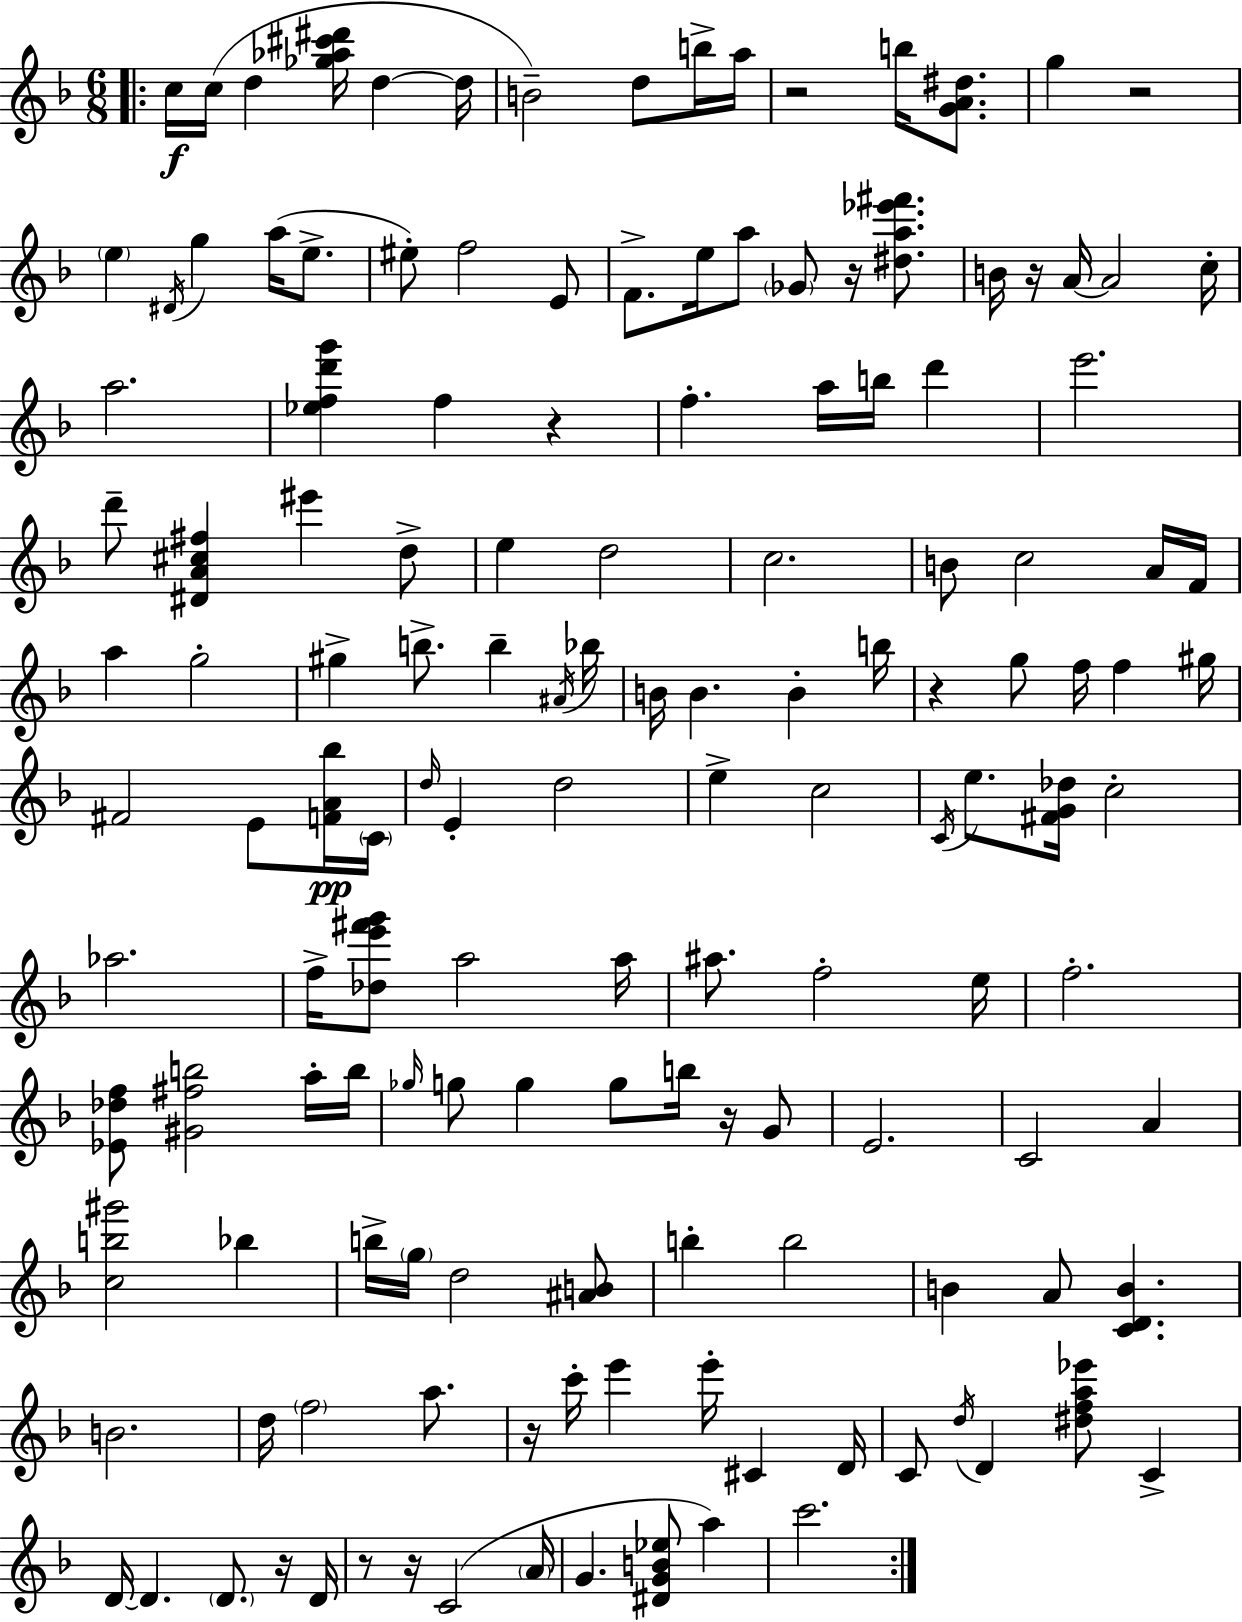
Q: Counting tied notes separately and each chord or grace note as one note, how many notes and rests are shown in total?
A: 145